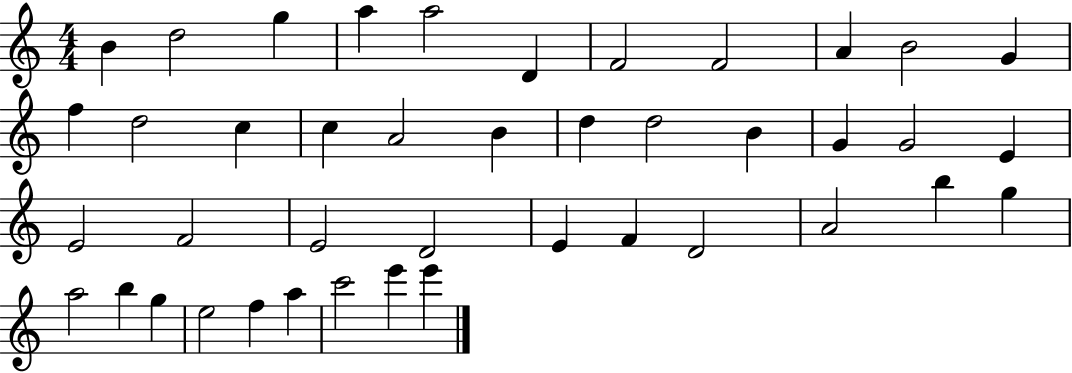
B4/q D5/h G5/q A5/q A5/h D4/q F4/h F4/h A4/q B4/h G4/q F5/q D5/h C5/q C5/q A4/h B4/q D5/q D5/h B4/q G4/q G4/h E4/q E4/h F4/h E4/h D4/h E4/q F4/q D4/h A4/h B5/q G5/q A5/h B5/q G5/q E5/h F5/q A5/q C6/h E6/q E6/q